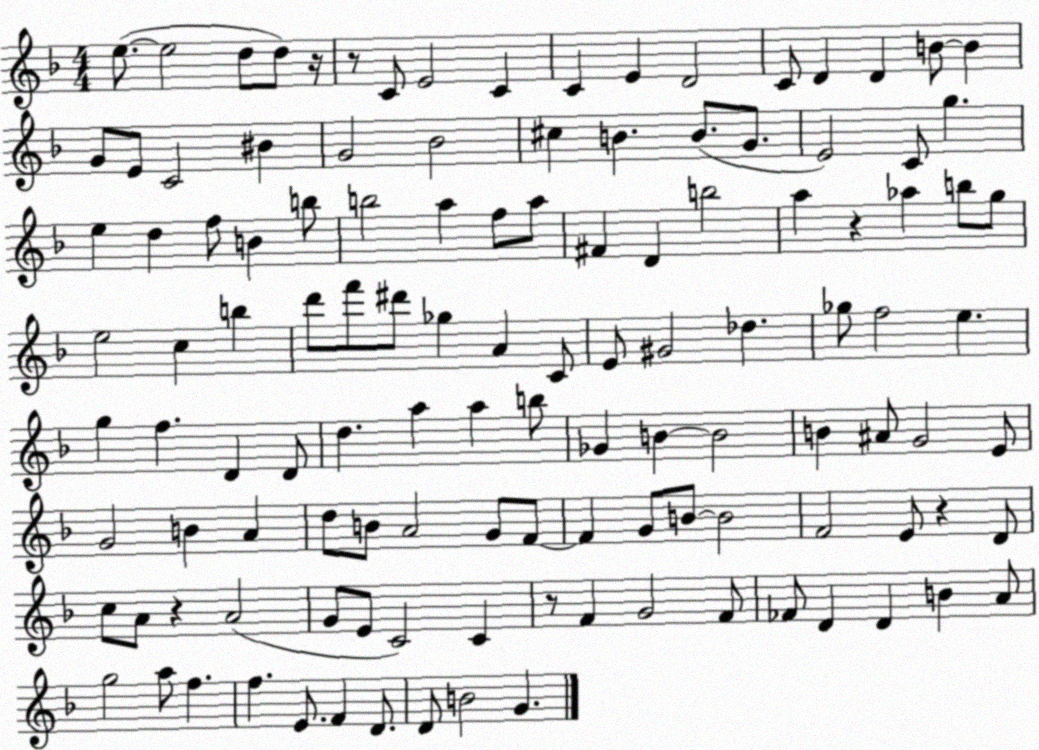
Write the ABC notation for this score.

X:1
T:
M:4/4
L:1/8
K:F
(e3/2- e4 d d) z/2 | z C E4 C2 | C2 E2 D4 | C D2 D2 =B- =B2 |
G E C4 ^B2 | G4 B4 | ^c2 =B3 (=B3/2 G3/2 | E4) C g3 |
e2 d2 f =B2 =b | =b4 a2 f a | ^F2 D2 =b4 | a2 z2 _a2 =b g |
e4 c2 =b2 | d' f' ^d' _g2 A2 C | E ^G4 _d3 | _g f4 e3 |
g2 f3 D2 D | d3 a2 a2 =b | _G2 =B2- =B4 | =B2 ^A G4 E |
G4 =B2 A2 | d =B A4 G F- | F2 G =B- =B4 | F4 E z2 D |
c A z2 (A4 | G E C4) C2 | z F2 G4 F | _F D2 D2 =B2 A |
g4 a f3 | f3 E3/2 F2 D3/2 | D =B4 G3 |]